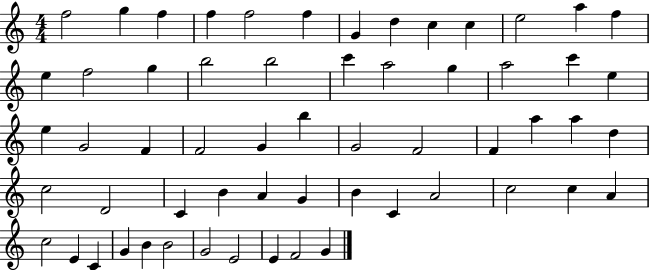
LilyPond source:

{
  \clef treble
  \numericTimeSignature
  \time 4/4
  \key c \major
  f''2 g''4 f''4 | f''4 f''2 f''4 | g'4 d''4 c''4 c''4 | e''2 a''4 f''4 | \break e''4 f''2 g''4 | b''2 b''2 | c'''4 a''2 g''4 | a''2 c'''4 e''4 | \break e''4 g'2 f'4 | f'2 g'4 b''4 | g'2 f'2 | f'4 a''4 a''4 d''4 | \break c''2 d'2 | c'4 b'4 a'4 g'4 | b'4 c'4 a'2 | c''2 c''4 a'4 | \break c''2 e'4 c'4 | g'4 b'4 b'2 | g'2 e'2 | e'4 f'2 g'4 | \break \bar "|."
}